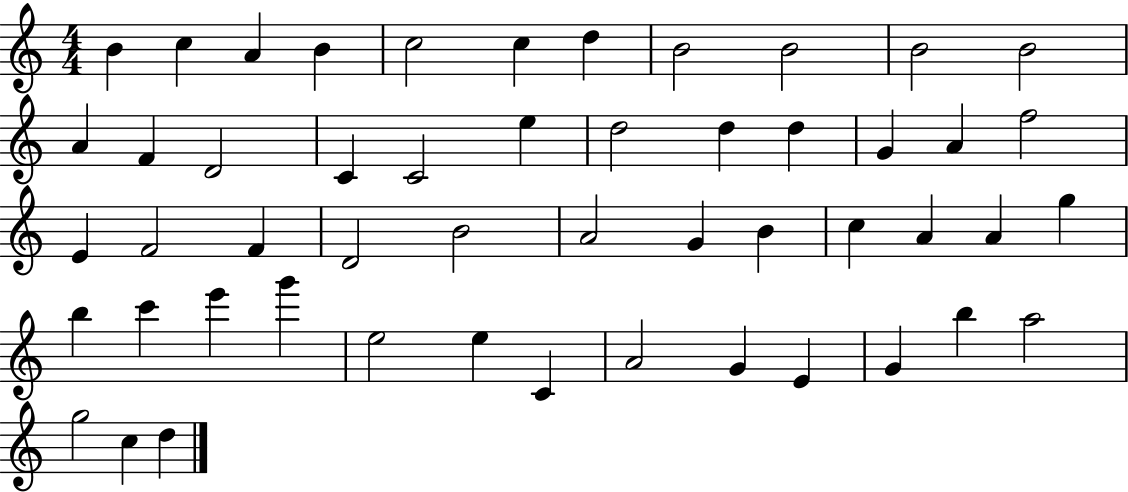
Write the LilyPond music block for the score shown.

{
  \clef treble
  \numericTimeSignature
  \time 4/4
  \key c \major
  b'4 c''4 a'4 b'4 | c''2 c''4 d''4 | b'2 b'2 | b'2 b'2 | \break a'4 f'4 d'2 | c'4 c'2 e''4 | d''2 d''4 d''4 | g'4 a'4 f''2 | \break e'4 f'2 f'4 | d'2 b'2 | a'2 g'4 b'4 | c''4 a'4 a'4 g''4 | \break b''4 c'''4 e'''4 g'''4 | e''2 e''4 c'4 | a'2 g'4 e'4 | g'4 b''4 a''2 | \break g''2 c''4 d''4 | \bar "|."
}